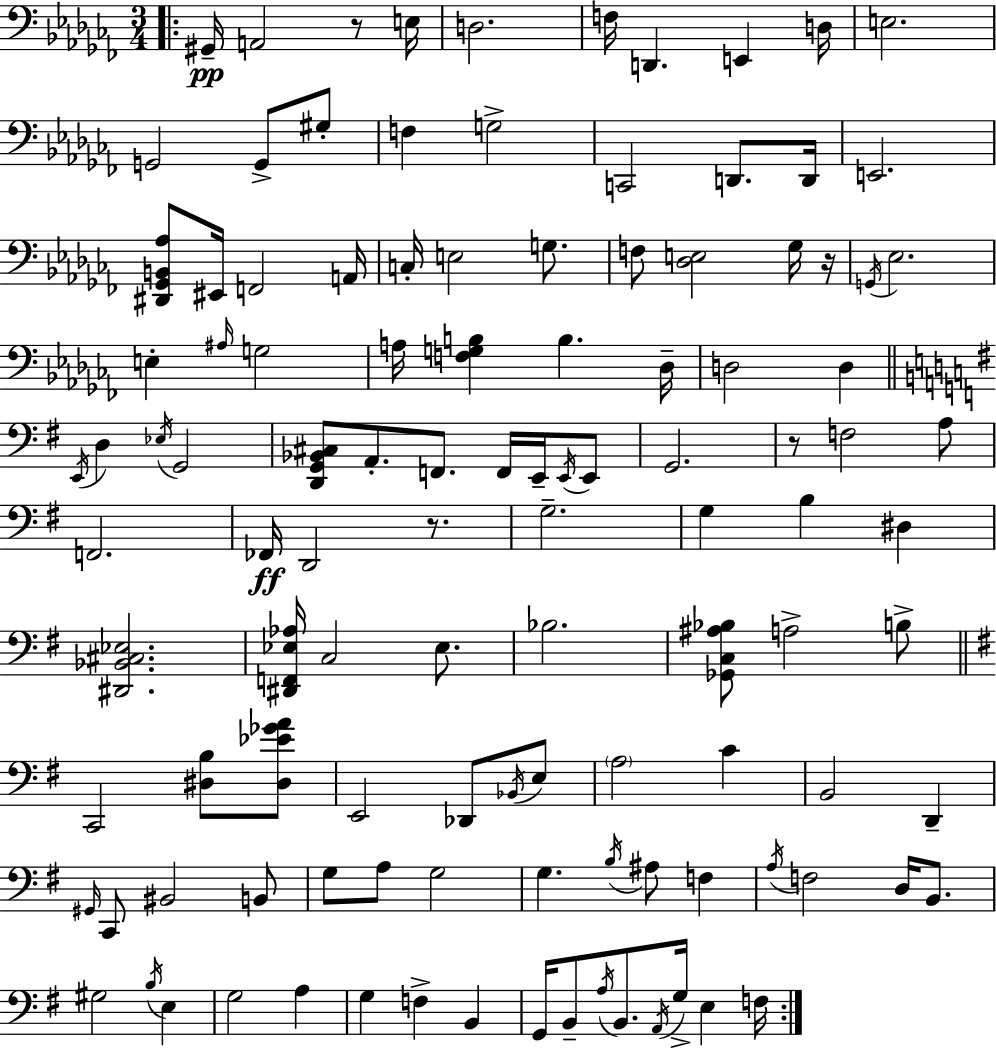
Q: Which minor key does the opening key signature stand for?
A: Ab minor